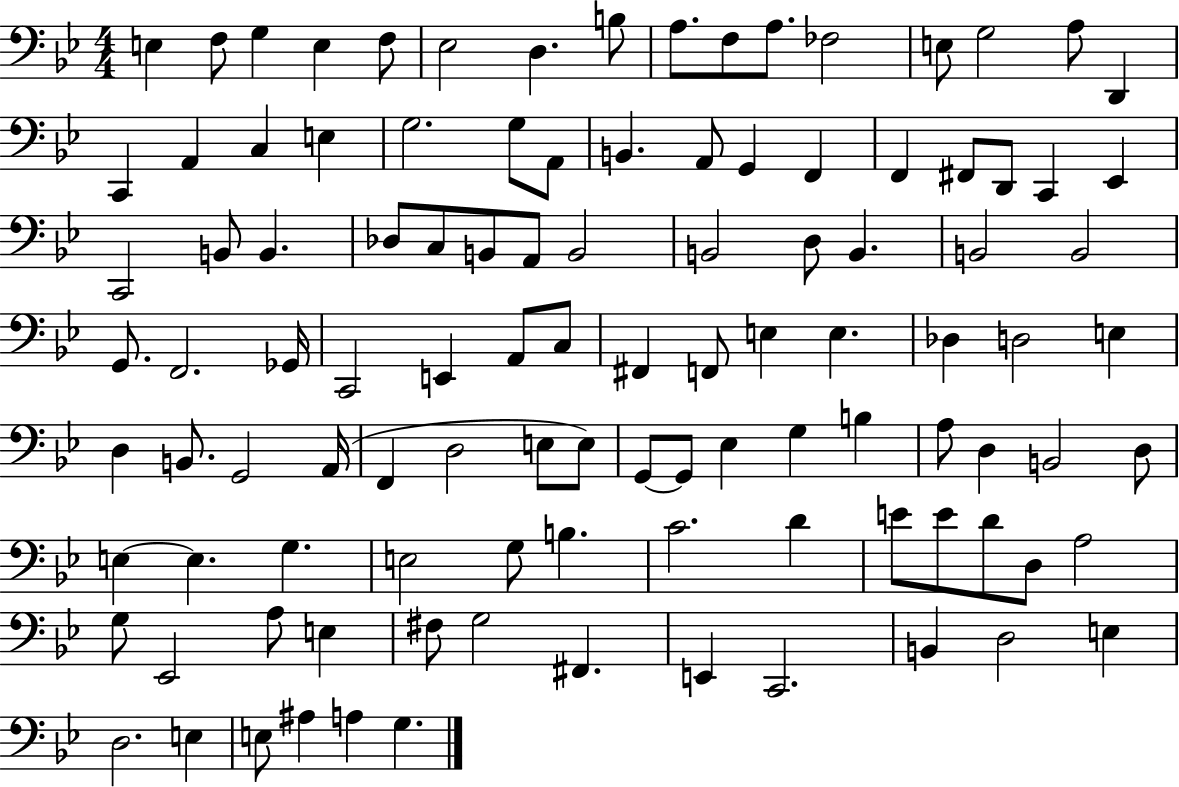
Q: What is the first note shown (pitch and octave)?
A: E3